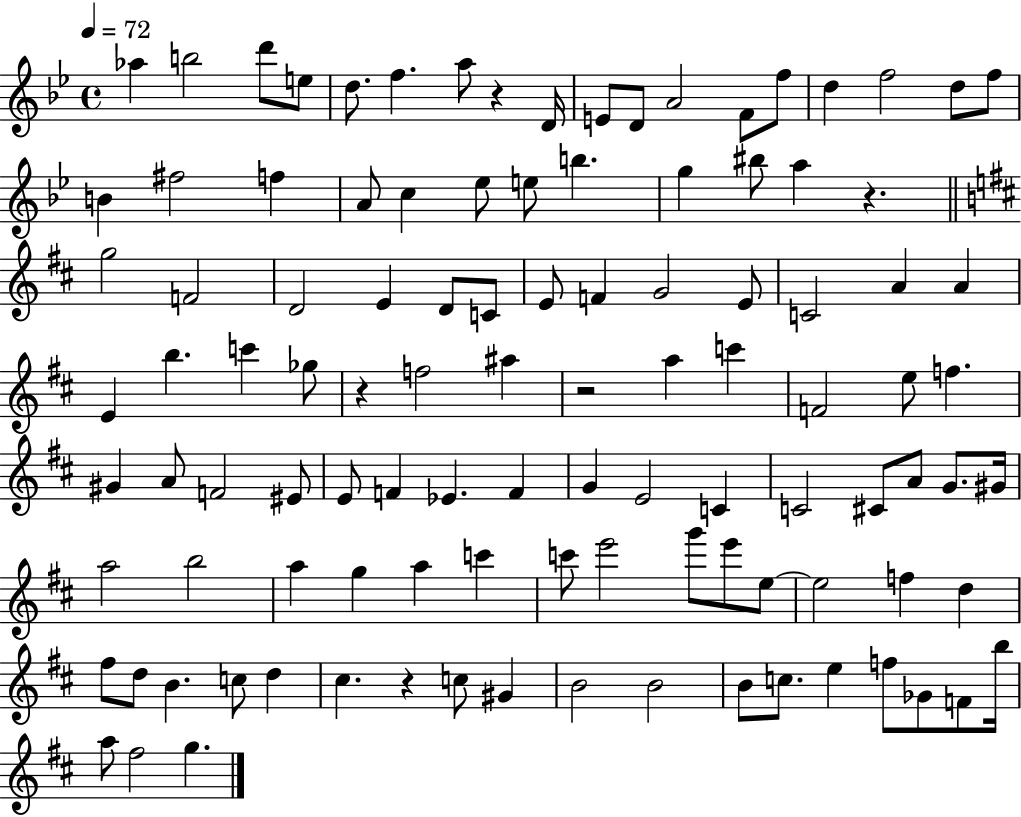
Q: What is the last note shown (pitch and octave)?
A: G5